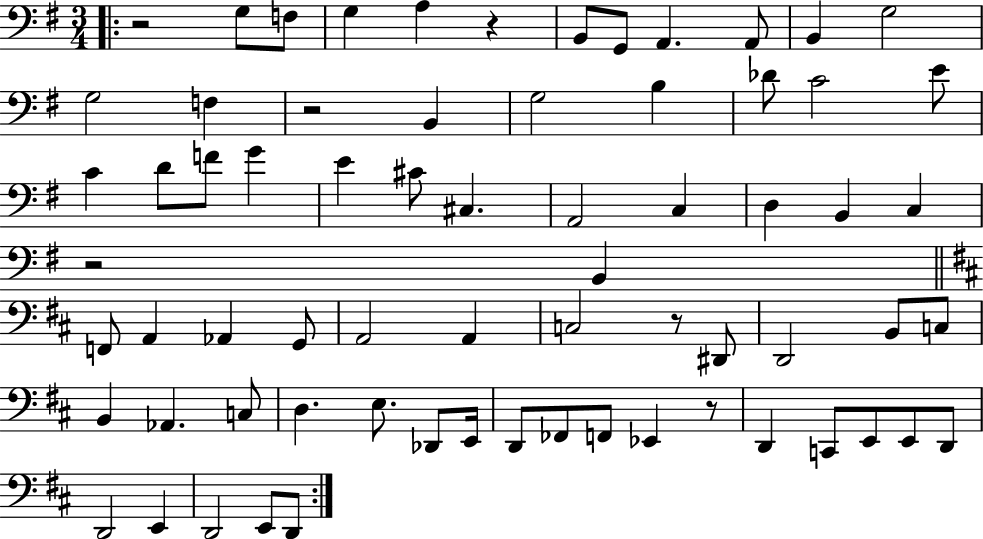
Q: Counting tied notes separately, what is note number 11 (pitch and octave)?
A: G3